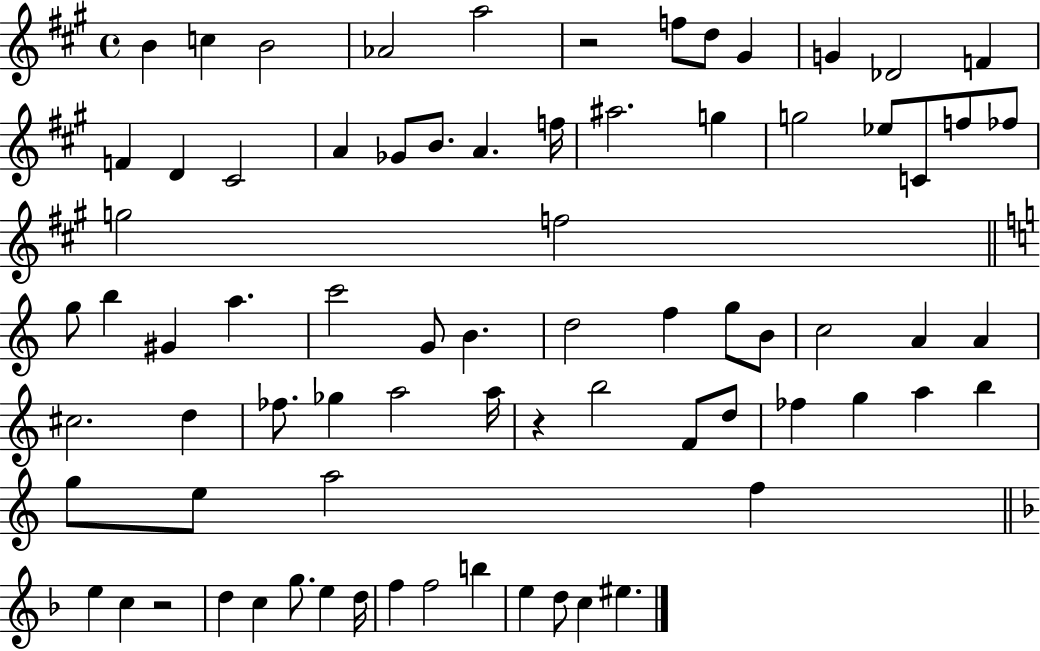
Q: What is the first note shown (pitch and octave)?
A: B4